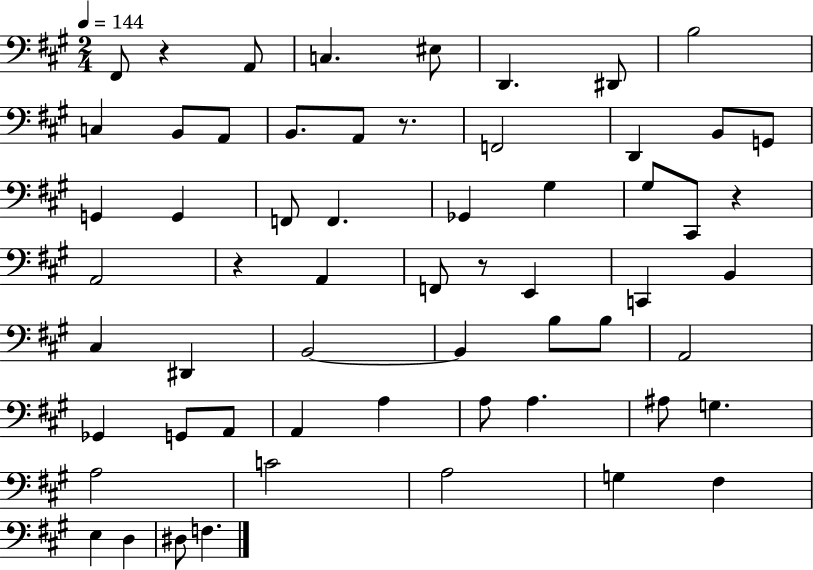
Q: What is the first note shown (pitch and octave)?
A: F#2